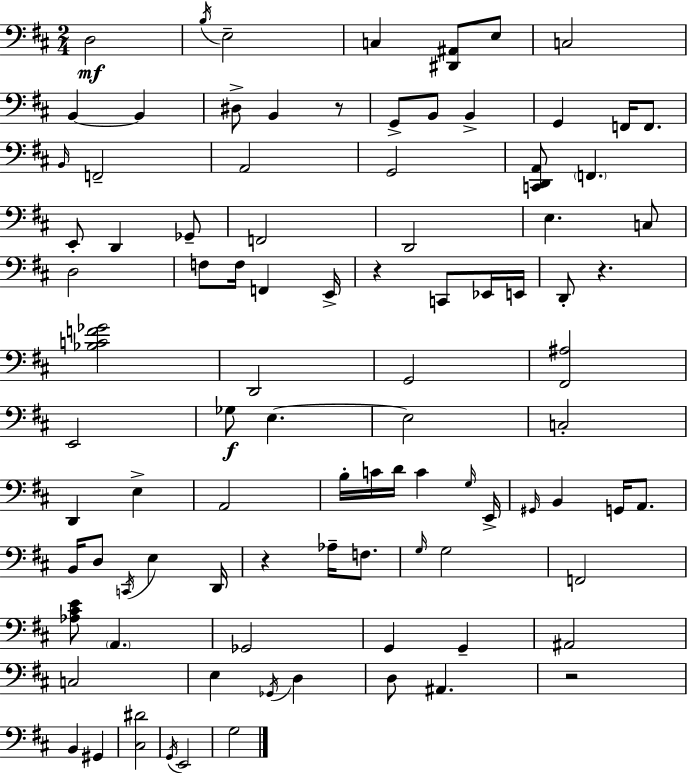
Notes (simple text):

D3/h {B3/s} E3/h C3/q [D#2,A#2]/e E3/e C3/h B2/q B2/q D#3/e B2/q R/e G2/e B2/e B2/q G2/q F2/s F2/e. {B2/s} F2/h A2/h G2/h [C2,D2,A2]/e F2/q. E2/e D2/q Gb2/e F2/h D2/h E3/q. C3/e D3/h F3/e F3/s F2/q E2/s R/q C2/e Eb2/s E2/s D2/e R/q. [Bb3,C4,F4,Gb4]/h D2/h G2/h [F#2,A#3]/h E2/h Gb3/e E3/q. E3/h C3/h D2/q E3/q A2/h B3/s C4/s D4/s C4/q {G3/s} E2/s {G#2/s} B2/q G2/s A2/e. B2/s D3/e {C2/s} E3/q D2/s R/q Ab3/s F3/e. {G3/s} G3/h F2/h [Ab3,C#4,E4]/e A2/q. Gb2/h G2/q G2/q A#2/h C3/h E3/q {Gb2/s} D3/q D3/e A#2/q. R/h B2/q G#2/q [C#3,D#4]/h {G2/s} E2/h G3/h